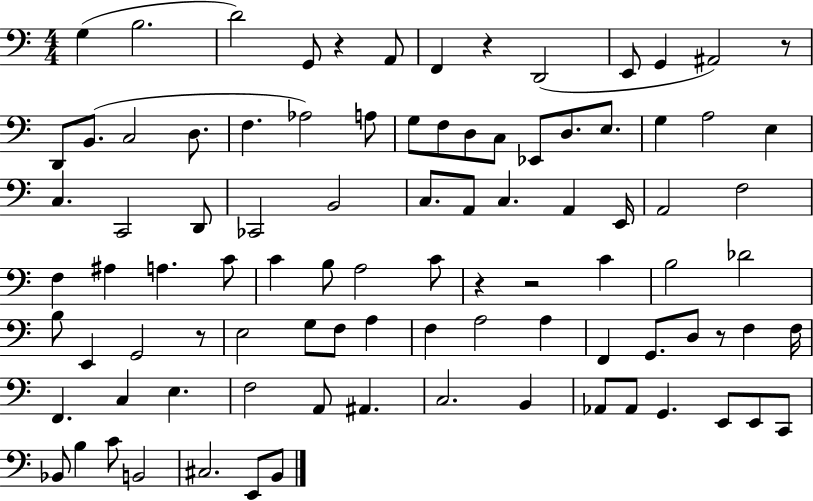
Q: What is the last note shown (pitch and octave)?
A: B2